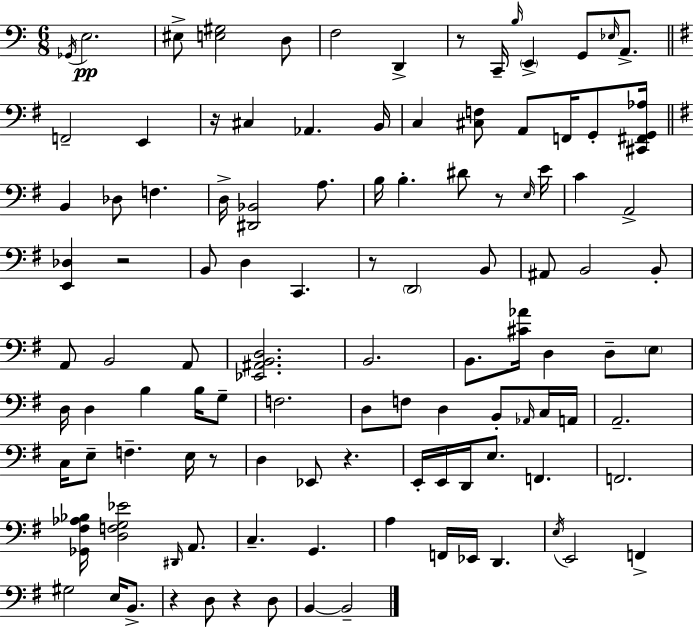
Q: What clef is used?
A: bass